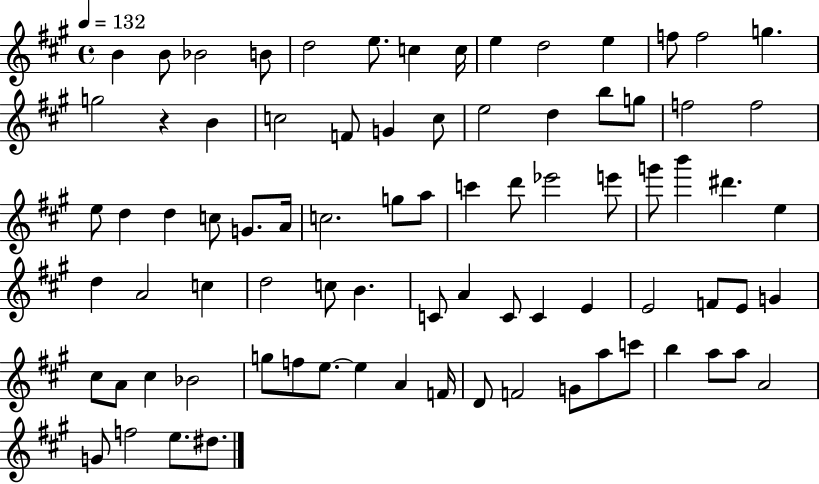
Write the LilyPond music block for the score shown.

{
  \clef treble
  \time 4/4
  \defaultTimeSignature
  \key a \major
  \tempo 4 = 132
  b'4 b'8 bes'2 b'8 | d''2 e''8. c''4 c''16 | e''4 d''2 e''4 | f''8 f''2 g''4. | \break g''2 r4 b'4 | c''2 f'8 g'4 c''8 | e''2 d''4 b''8 g''8 | f''2 f''2 | \break e''8 d''4 d''4 c''8 g'8. a'16 | c''2. g''8 a''8 | c'''4 d'''8 ees'''2 e'''8 | g'''8 b'''4 dis'''4. e''4 | \break d''4 a'2 c''4 | d''2 c''8 b'4. | c'8 a'4 c'8 c'4 e'4 | e'2 f'8 e'8 g'4 | \break cis''8 a'8 cis''4 bes'2 | g''8 f''8 e''8.~ e''4 a'4 f'16 | d'8 f'2 g'8 a''8 c'''8 | b''4 a''8 a''8 a'2 | \break g'8 f''2 e''8. dis''8. | \bar "|."
}